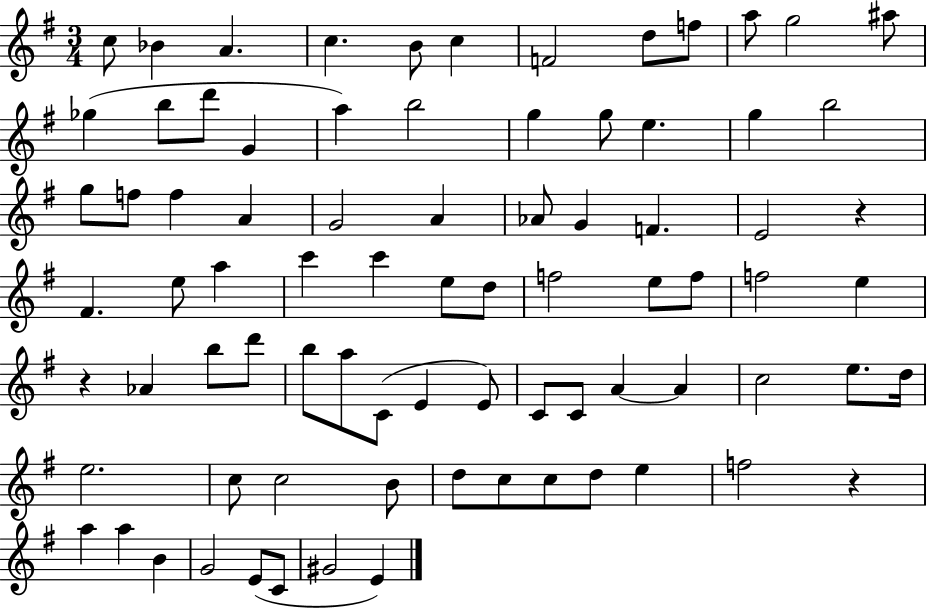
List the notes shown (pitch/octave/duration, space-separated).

C5/e Bb4/q A4/q. C5/q. B4/e C5/q F4/h D5/e F5/e A5/e G5/h A#5/e Gb5/q B5/e D6/e G4/q A5/q B5/h G5/q G5/e E5/q. G5/q B5/h G5/e F5/e F5/q A4/q G4/h A4/q Ab4/e G4/q F4/q. E4/h R/q F#4/q. E5/e A5/q C6/q C6/q E5/e D5/e F5/h E5/e F5/e F5/h E5/q R/q Ab4/q B5/e D6/e B5/e A5/e C4/e E4/q E4/e C4/e C4/e A4/q A4/q C5/h E5/e. D5/s E5/h. C5/e C5/h B4/e D5/e C5/e C5/e D5/e E5/q F5/h R/q A5/q A5/q B4/q G4/h E4/e C4/e G#4/h E4/q